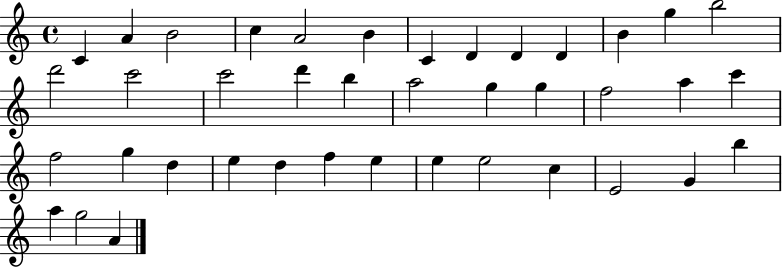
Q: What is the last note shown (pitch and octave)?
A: A4